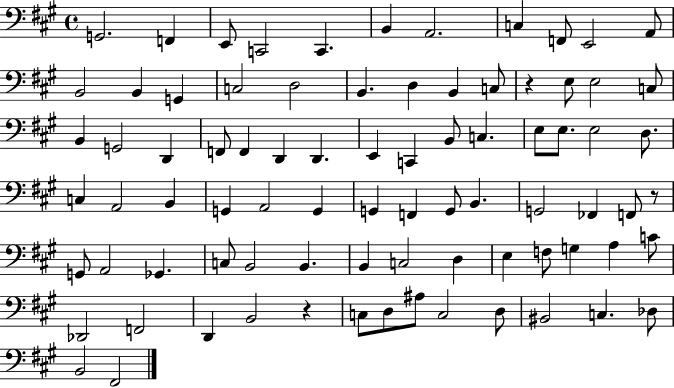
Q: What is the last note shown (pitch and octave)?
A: F#2